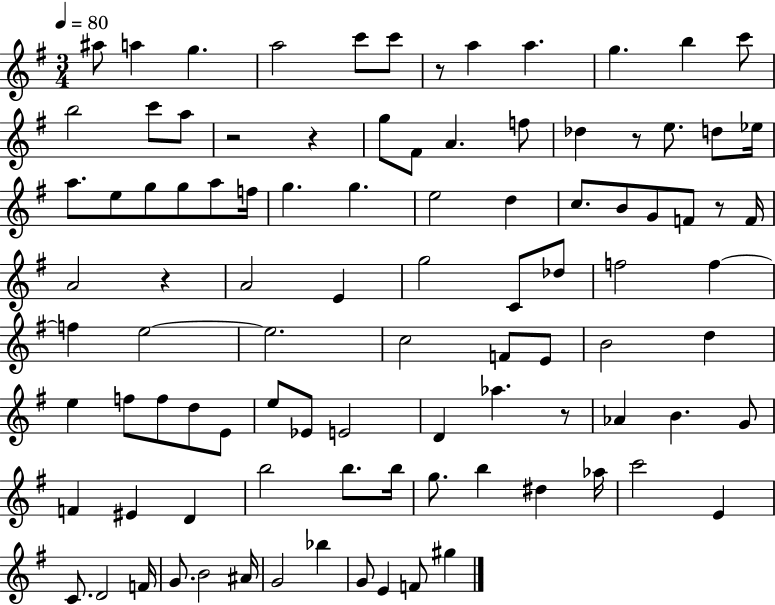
{
  \clef treble
  \numericTimeSignature
  \time 3/4
  \key g \major
  \tempo 4 = 80
  ais''8 a''4 g''4. | a''2 c'''8 c'''8 | r8 a''4 a''4. | g''4. b''4 c'''8 | \break b''2 c'''8 a''8 | r2 r4 | g''8 fis'8 a'4. f''8 | des''4 r8 e''8. d''8 ees''16 | \break a''8. e''8 g''8 g''8 a''8 f''16 | g''4. g''4. | e''2 d''4 | c''8. b'8 g'8 f'8 r8 f'16 | \break a'2 r4 | a'2 e'4 | g''2 c'8 des''8 | f''2 f''4~ | \break f''4 e''2~ | e''2. | c''2 f'8 e'8 | b'2 d''4 | \break e''4 f''8 f''8 d''8 e'8 | e''8 ees'8 e'2 | d'4 aes''4. r8 | aes'4 b'4. g'8 | \break f'4 eis'4 d'4 | b''2 b''8. b''16 | g''8. b''4 dis''4 aes''16 | c'''2 e'4 | \break c'8. d'2 f'16 | g'8. b'2 ais'16 | g'2 bes''4 | g'8 e'4 f'8 gis''4 | \break \bar "|."
}